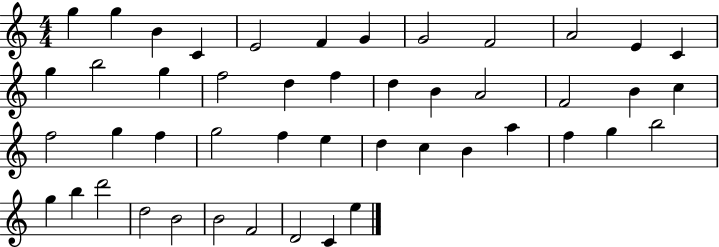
{
  \clef treble
  \numericTimeSignature
  \time 4/4
  \key c \major
  g''4 g''4 b'4 c'4 | e'2 f'4 g'4 | g'2 f'2 | a'2 e'4 c'4 | \break g''4 b''2 g''4 | f''2 d''4 f''4 | d''4 b'4 a'2 | f'2 b'4 c''4 | \break f''2 g''4 f''4 | g''2 f''4 e''4 | d''4 c''4 b'4 a''4 | f''4 g''4 b''2 | \break g''4 b''4 d'''2 | d''2 b'2 | b'2 f'2 | d'2 c'4 e''4 | \break \bar "|."
}